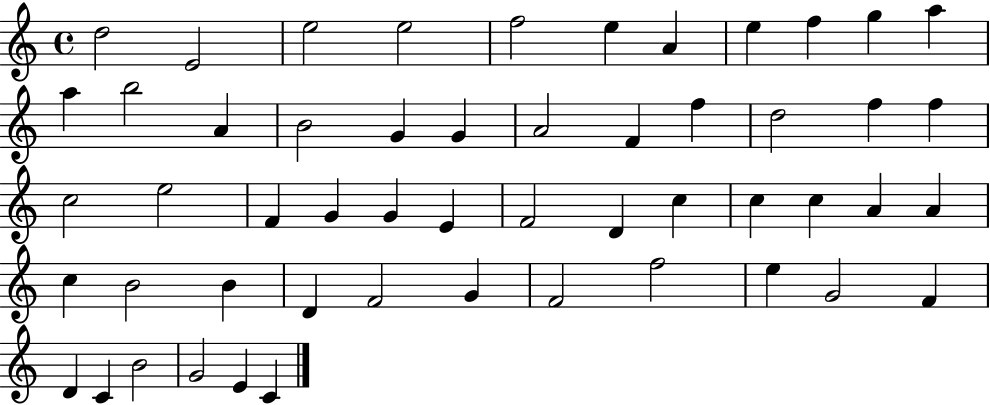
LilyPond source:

{
  \clef treble
  \time 4/4
  \defaultTimeSignature
  \key c \major
  d''2 e'2 | e''2 e''2 | f''2 e''4 a'4 | e''4 f''4 g''4 a''4 | \break a''4 b''2 a'4 | b'2 g'4 g'4 | a'2 f'4 f''4 | d''2 f''4 f''4 | \break c''2 e''2 | f'4 g'4 g'4 e'4 | f'2 d'4 c''4 | c''4 c''4 a'4 a'4 | \break c''4 b'2 b'4 | d'4 f'2 g'4 | f'2 f''2 | e''4 g'2 f'4 | \break d'4 c'4 b'2 | g'2 e'4 c'4 | \bar "|."
}